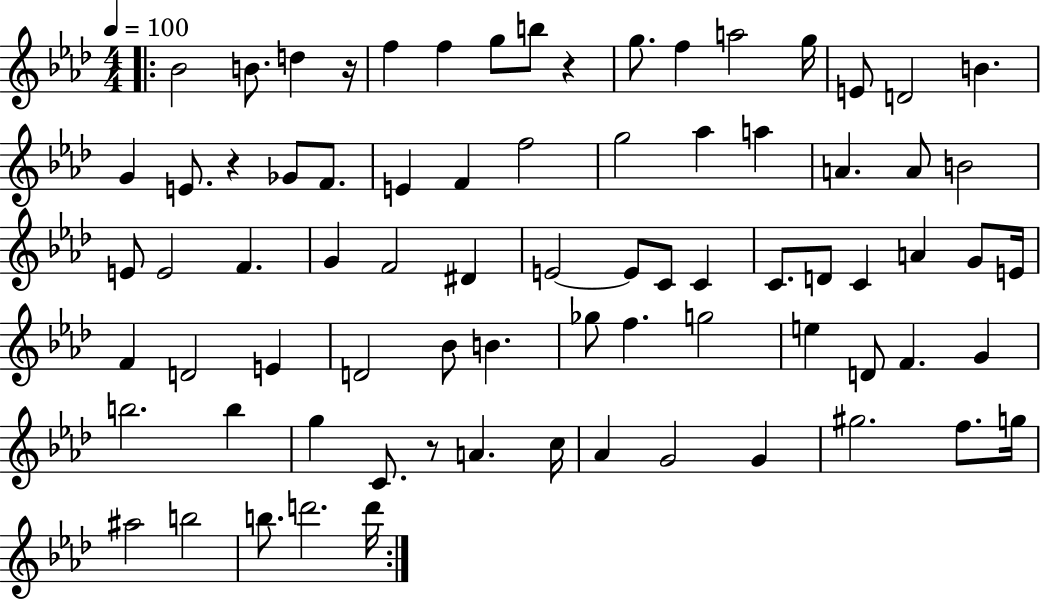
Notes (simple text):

Bb4/h B4/e. D5/q R/s F5/q F5/q G5/e B5/e R/q G5/e. F5/q A5/h G5/s E4/e D4/h B4/q. G4/q E4/e. R/q Gb4/e F4/e. E4/q F4/q F5/h G5/h Ab5/q A5/q A4/q. A4/e B4/h E4/e E4/h F4/q. G4/q F4/h D#4/q E4/h E4/e C4/e C4/q C4/e. D4/e C4/q A4/q G4/e E4/s F4/q D4/h E4/q D4/h Bb4/e B4/q. Gb5/e F5/q. G5/h E5/q D4/e F4/q. G4/q B5/h. B5/q G5/q C4/e. R/e A4/q. C5/s Ab4/q G4/h G4/q G#5/h. F5/e. G5/s A#5/h B5/h B5/e. D6/h. D6/s